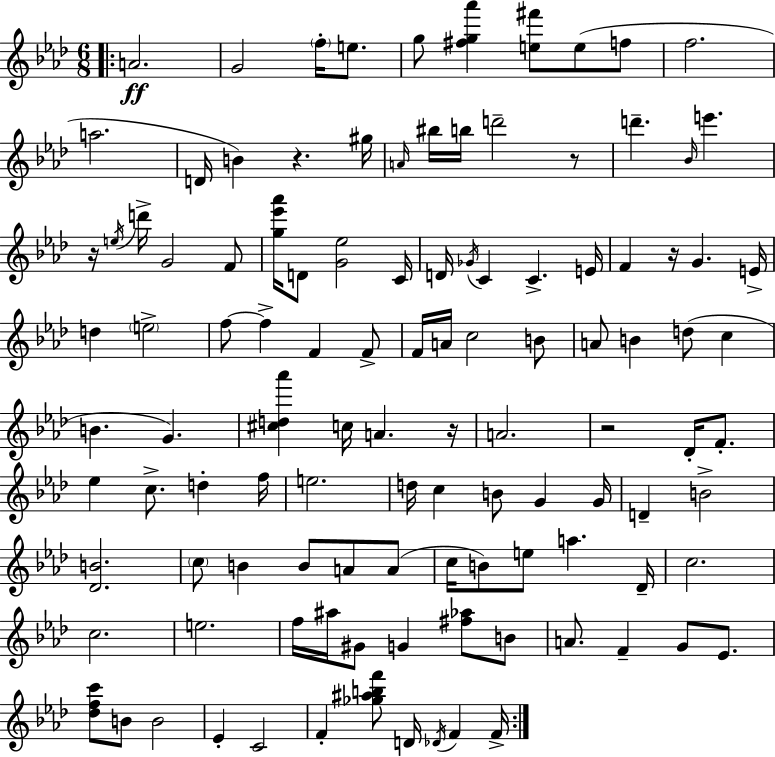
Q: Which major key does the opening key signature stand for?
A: Ab major